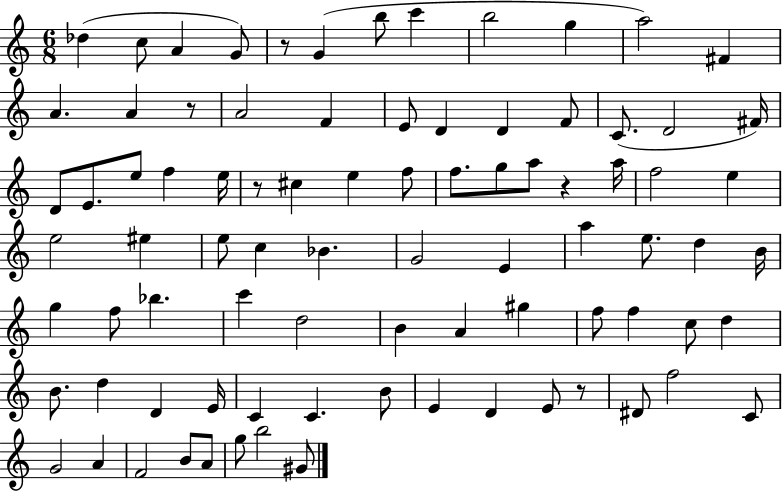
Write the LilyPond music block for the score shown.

{
  \clef treble
  \numericTimeSignature
  \time 6/8
  \key c \major
  des''4( c''8 a'4 g'8) | r8 g'4( b''8 c'''4 | b''2 g''4 | a''2) fis'4 | \break a'4. a'4 r8 | a'2 f'4 | e'8 d'4 d'4 f'8 | c'8.( d'2 fis'16) | \break d'8 e'8. e''8 f''4 e''16 | r8 cis''4 e''4 f''8 | f''8. g''8 a''8 r4 a''16 | f''2 e''4 | \break e''2 eis''4 | e''8 c''4 bes'4. | g'2 e'4 | a''4 e''8. d''4 b'16 | \break g''4 f''8 bes''4. | c'''4 d''2 | b'4 a'4 gis''4 | f''8 f''4 c''8 d''4 | \break b'8. d''4 d'4 e'16 | c'4 c'4. b'8 | e'4 d'4 e'8 r8 | dis'8 f''2 c'8 | \break g'2 a'4 | f'2 b'8 a'8 | g''8 b''2 gis'8 | \bar "|."
}